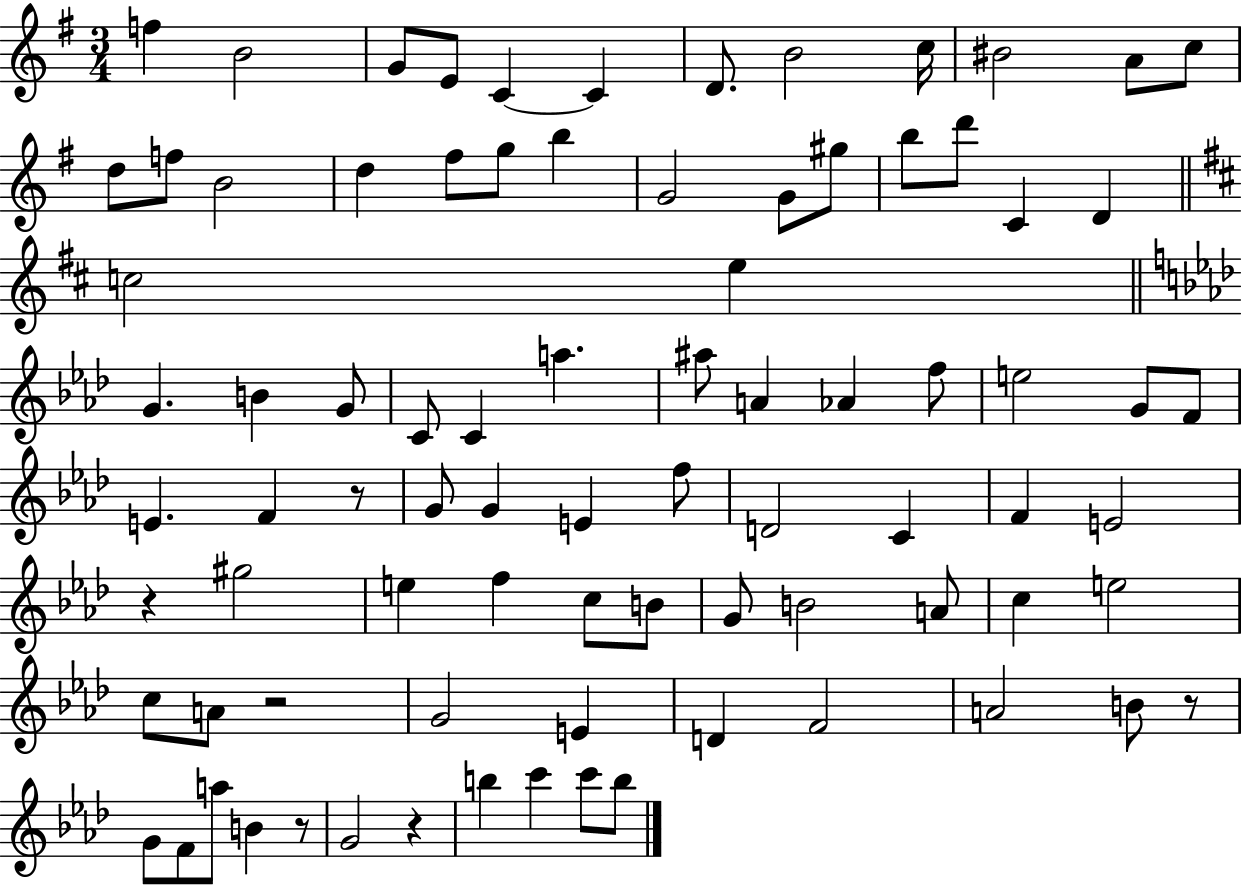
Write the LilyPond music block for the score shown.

{
  \clef treble
  \numericTimeSignature
  \time 3/4
  \key g \major
  f''4 b'2 | g'8 e'8 c'4~ c'4 | d'8. b'2 c''16 | bis'2 a'8 c''8 | \break d''8 f''8 b'2 | d''4 fis''8 g''8 b''4 | g'2 g'8 gis''8 | b''8 d'''8 c'4 d'4 | \break \bar "||" \break \key d \major c''2 e''4 | \bar "||" \break \key aes \major g'4. b'4 g'8 | c'8 c'4 a''4. | ais''8 a'4 aes'4 f''8 | e''2 g'8 f'8 | \break e'4. f'4 r8 | g'8 g'4 e'4 f''8 | d'2 c'4 | f'4 e'2 | \break r4 gis''2 | e''4 f''4 c''8 b'8 | g'8 b'2 a'8 | c''4 e''2 | \break c''8 a'8 r2 | g'2 e'4 | d'4 f'2 | a'2 b'8 r8 | \break g'8 f'8 a''8 b'4 r8 | g'2 r4 | b''4 c'''4 c'''8 b''8 | \bar "|."
}